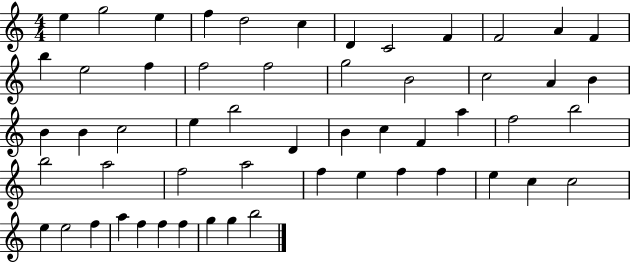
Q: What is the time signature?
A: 4/4